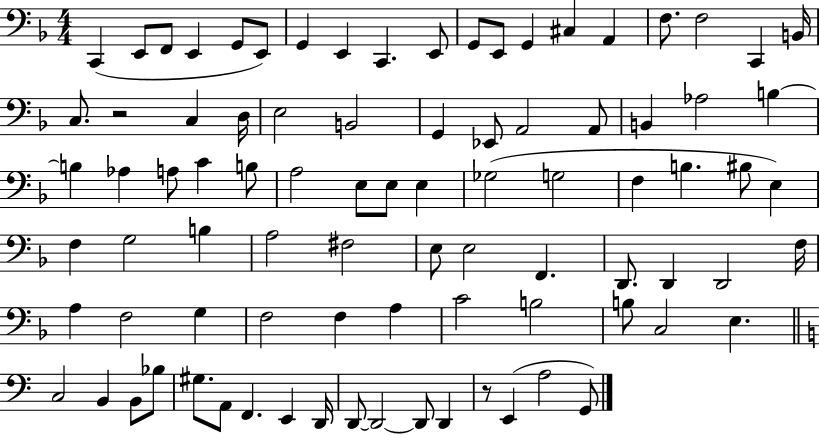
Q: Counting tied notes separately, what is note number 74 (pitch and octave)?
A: G#3